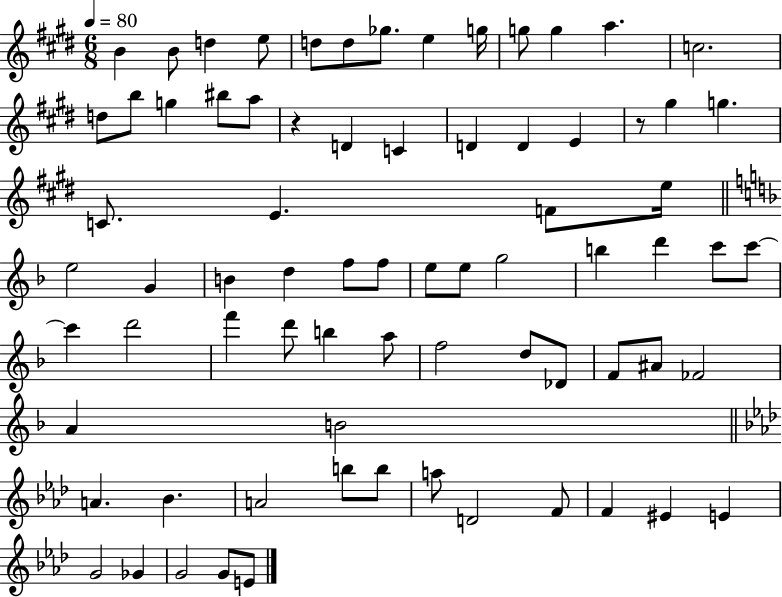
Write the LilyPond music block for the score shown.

{
  \clef treble
  \numericTimeSignature
  \time 6/8
  \key e \major
  \tempo 4 = 80
  b'4 b'8 d''4 e''8 | d''8 d''8 ges''8. e''4 g''16 | g''8 g''4 a''4. | c''2. | \break d''8 b''8 g''4 bis''8 a''8 | r4 d'4 c'4 | d'4 d'4 e'4 | r8 gis''4 g''4. | \break c'8. e'4. f'8 e''16 | \bar "||" \break \key f \major e''2 g'4 | b'4 d''4 f''8 f''8 | e''8 e''8 g''2 | b''4 d'''4 c'''8 c'''8~ | \break c'''4 d'''2 | f'''4 d'''8 b''4 a''8 | f''2 d''8 des'8 | f'8 ais'8 fes'2 | \break a'4 b'2 | \bar "||" \break \key f \minor a'4. bes'4. | a'2 b''8 b''8 | a''8 d'2 f'8 | f'4 eis'4 e'4 | \break g'2 ges'4 | g'2 g'8 e'8 | \bar "|."
}